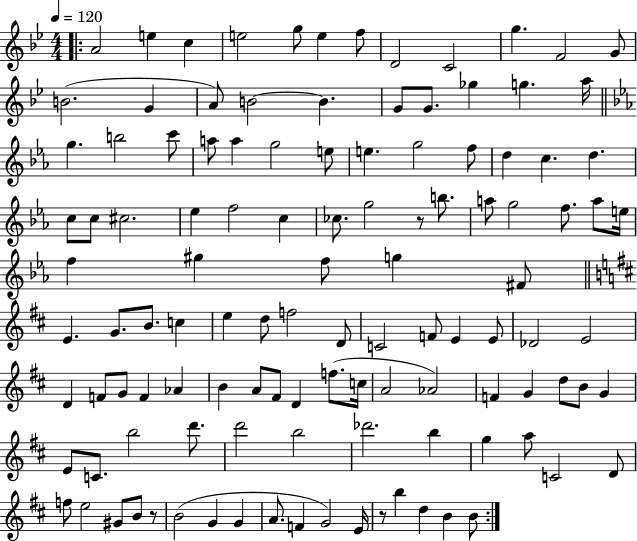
A4/h E5/q C5/q E5/h G5/e E5/q F5/e D4/h C4/h G5/q. F4/h G4/e B4/h. G4/q A4/e B4/h B4/q. G4/e G4/e. Gb5/q G5/q. A5/s G5/q. B5/h C6/e A5/e A5/q G5/h E5/e E5/q. G5/h F5/e D5/q C5/q. D5/q. C5/e C5/e C#5/h. Eb5/q F5/h C5/q Cb5/e. G5/h R/e B5/e. A5/e G5/h F5/e. A5/e E5/s F5/q G#5/q F5/e G5/q F#4/e E4/q. G4/e. B4/e. C5/q E5/q D5/e F5/h D4/e C4/h F4/e E4/q E4/e Db4/h E4/h D4/q F4/e G4/e F4/q Ab4/q B4/q A4/e F#4/e D4/q F5/e. C5/s A4/h Ab4/h F4/q G4/q D5/e B4/e G4/q E4/e C4/e. B5/h D6/e. D6/h B5/h Db6/h. B5/q G5/q A5/e C4/h D4/e F5/e E5/h G#4/e B4/e R/e B4/h G4/q G4/q A4/e. F4/q G4/h E4/s R/e B5/q D5/q B4/q B4/e